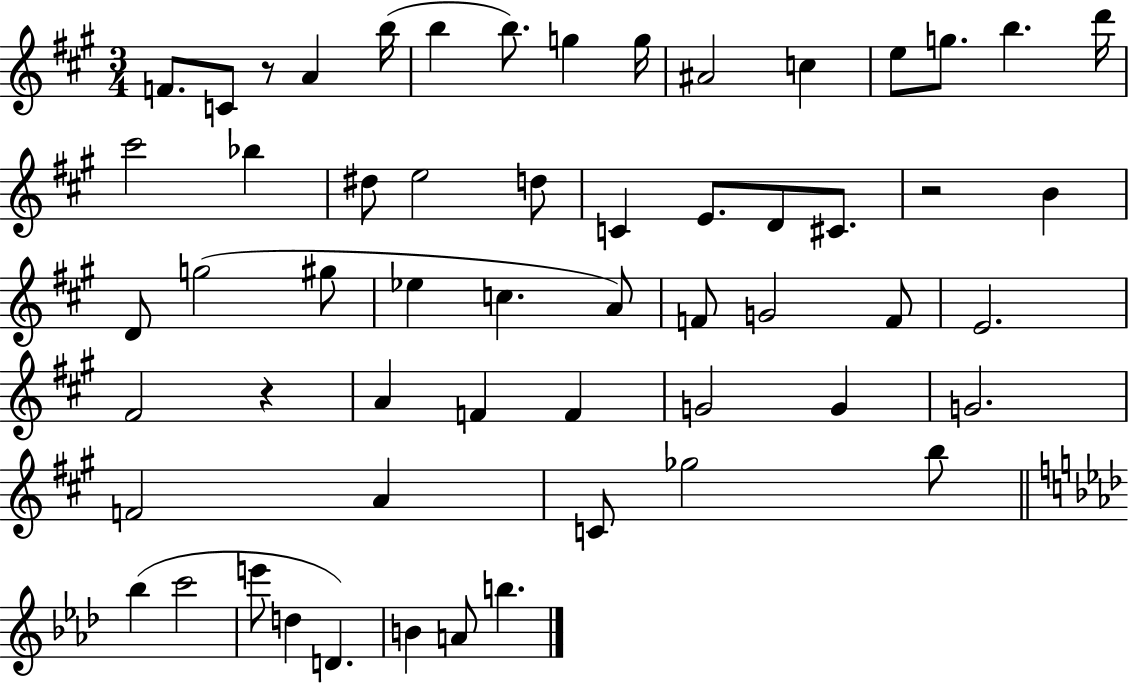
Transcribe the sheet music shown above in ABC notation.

X:1
T:
M:3/4
L:1/8
K:A
=F3/2 =C z A2 (b/2 | b2 b3/2) =g2 =g/2 | ^A4 =c2 | e =g3/2 b3 d'/2 |
c'4 _b2 | ^d e4 =d | =C2 E3/2 D ^C3/2 | z4 B2 |
D (=g4 ^g | _e2 =c3 A) | =F =G4 =F | E6 |
F4 z2 | A2 =F2 =F2 | =G4 =G2 | =G6 |
=F4 A2 | =C _g4 b ||
K:Ab
(b2 c'4 | =e' =d2 =D3) | =B2 =A =b3 |]